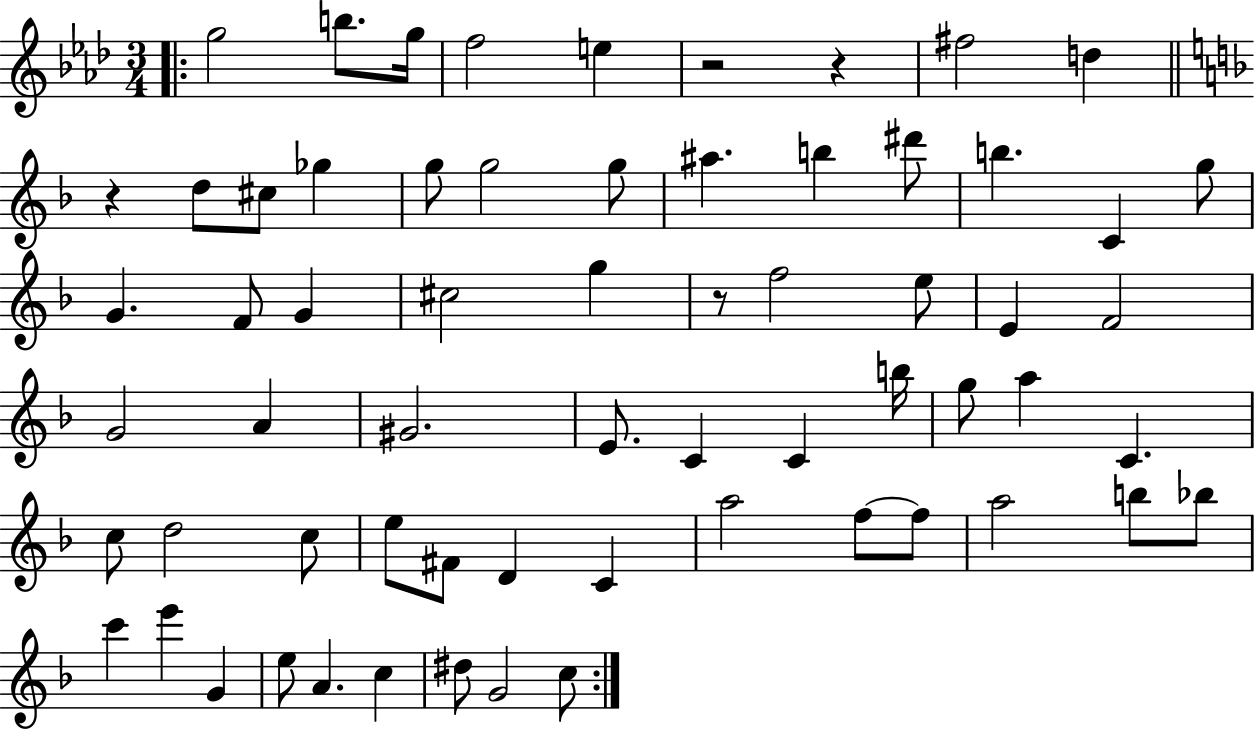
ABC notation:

X:1
T:
M:3/4
L:1/8
K:Ab
|: g4 =b3/2 g/2 | f4 =e2 | z4 z2 | ^f4 =d2 ||
K:F
z2 d ^c _g2 | g g4 g | ^a3 =b2 ^d' | =b3 C2 g |
G3 F G2 | ^c4 g2 | z f4 e | E2 F4 |
G4 A2 | ^G6 | E3/2 C2 C2 =b/2 | g a2 C3 |
c d4 c | e ^F D2 C2 | a4 f- f | a4 =b _b |
c'2 e'2 G2 | e A3 c2 | ^d G4 c :|